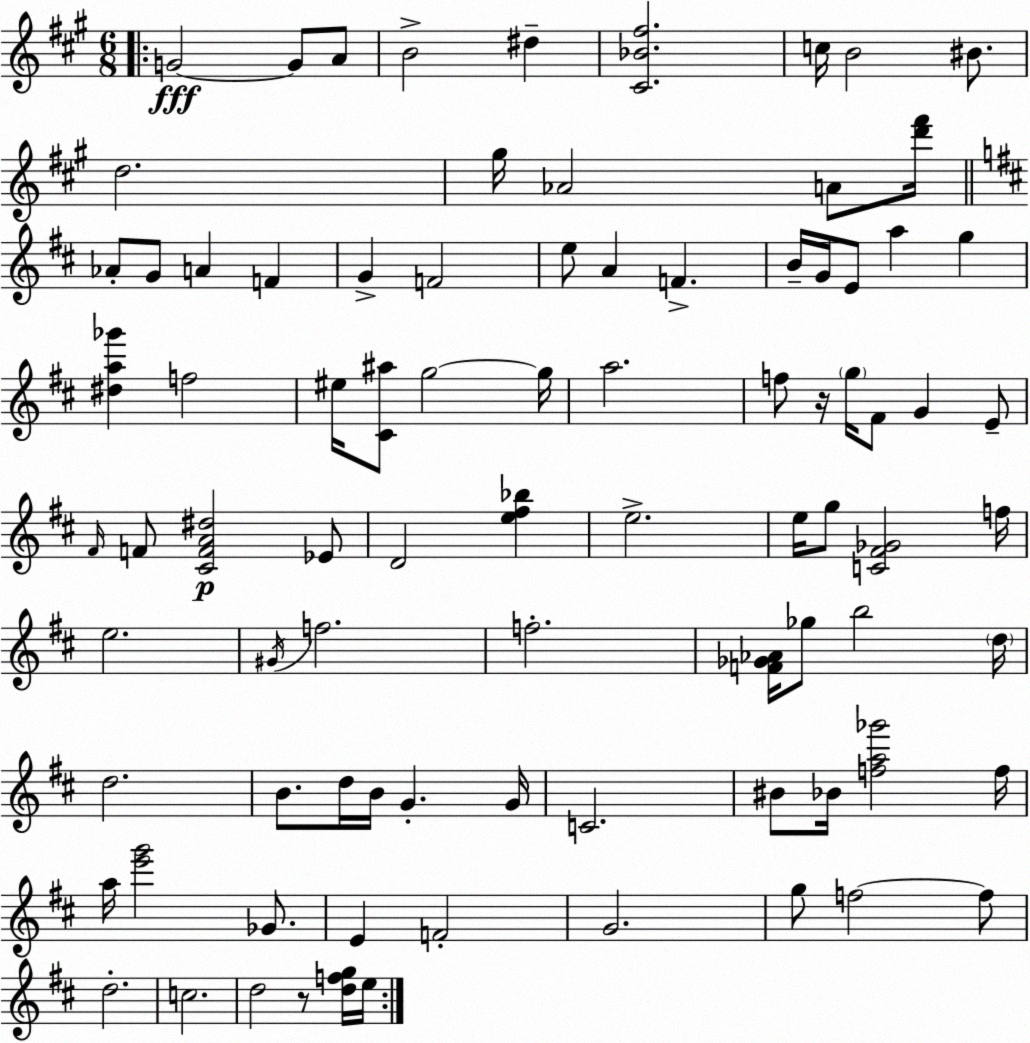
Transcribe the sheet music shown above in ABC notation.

X:1
T:
M:6/8
L:1/8
K:A
|: !fff!=G4- =G A | !accent!B4 !tenuto!^d2 | [C_Bf]6 | =c/2 B4 ^B3/2 |
d6 | g/2 _A4 =A [d'f']/2 ||
K:Bm
._A G =A2 =F2 | !accent!G2 =F4 | e A2 !accent!=F3 | !tenuto!B/2 G/2 E a2 g2 |
[^da_g']2 =f4 | ^e/2 [C^a] g4- g/2 | a6 | =f z/2 g/2 ^F G2 !tenuto!E |
{F/2} =F !p![C=FA^d]4 _E | D4 [ef_b]2 | !accent!e6 | e/2 g [=CF_G]4 =f/2 |
e6 | {/^G/2} =f6 | .=f6 | [=F_G_A]/2 _g b4 d/2 |
d6 | B3/2 d/2 B/2 .G3 G/2 | =C6 | ^B _B/2 [=fa_g']4 =f/2 |
a/2 [e'g']4 _G3/2 | E2 .=F4 | G6 | g =f4- =f |
.d6 | =c6 | d4 z [d=fg]/2 e/2 :|